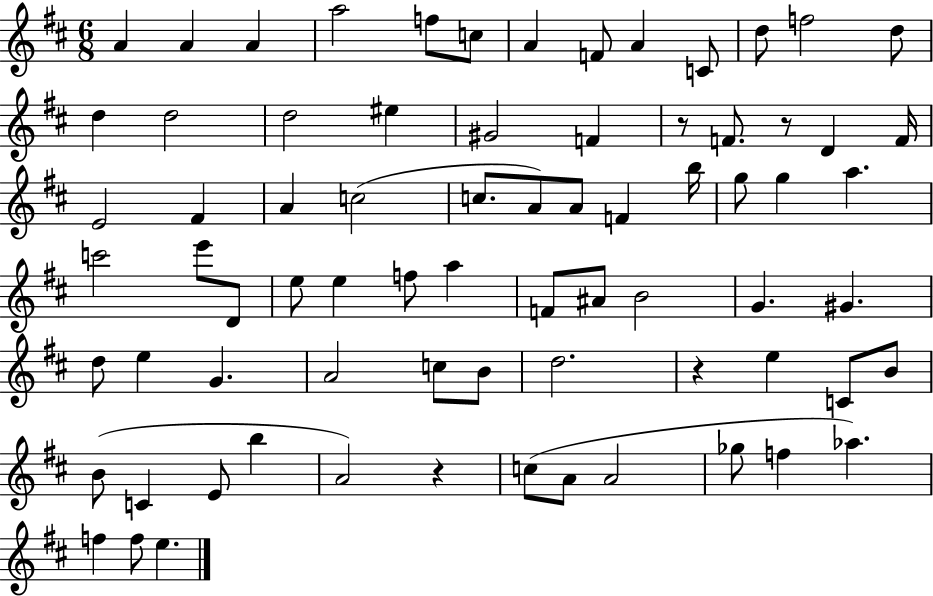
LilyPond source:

{
  \clef treble
  \numericTimeSignature
  \time 6/8
  \key d \major
  a'4 a'4 a'4 | a''2 f''8 c''8 | a'4 f'8 a'4 c'8 | d''8 f''2 d''8 | \break d''4 d''2 | d''2 eis''4 | gis'2 f'4 | r8 f'8. r8 d'4 f'16 | \break e'2 fis'4 | a'4 c''2( | c''8. a'8) a'8 f'4 b''16 | g''8 g''4 a''4. | \break c'''2 e'''8 d'8 | e''8 e''4 f''8 a''4 | f'8 ais'8 b'2 | g'4. gis'4. | \break d''8 e''4 g'4. | a'2 c''8 b'8 | d''2. | r4 e''4 c'8 b'8 | \break b'8( c'4 e'8 b''4 | a'2) r4 | c''8( a'8 a'2 | ges''8 f''4 aes''4.) | \break f''4 f''8 e''4. | \bar "|."
}